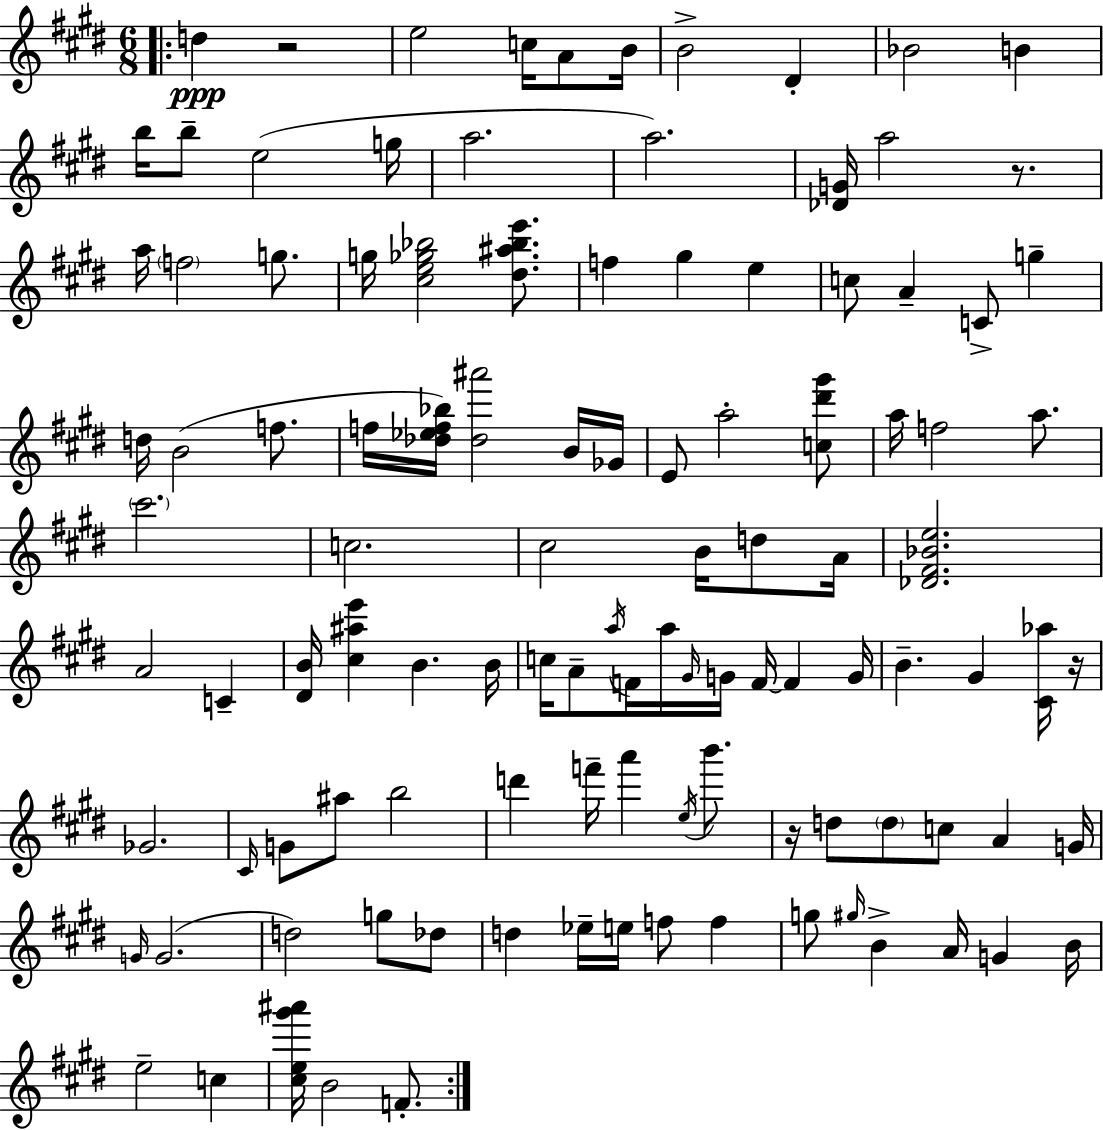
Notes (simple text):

D5/q R/h E5/h C5/s A4/e B4/s B4/h D#4/q Bb4/h B4/q B5/s B5/e E5/h G5/s A5/h. A5/h. [Db4,G4]/s A5/h R/e. A5/s F5/h G5/e. G5/s [C#5,E5,Gb5,Bb5]/h [D#5,A#5,Bb5,E6]/e. F5/q G#5/q E5/q C5/e A4/q C4/e G5/q D5/s B4/h F5/e. F5/s [Db5,Eb5,F5,Bb5]/s [Db5,A#6]/h B4/s Gb4/s E4/e A5/h [C5,D#6,G#6]/e A5/s F5/h A5/e. C#6/h. C5/h. C#5/h B4/s D5/e A4/s [Db4,F#4,Bb4,E5]/h. A4/h C4/q [D#4,B4]/s [C#5,A#5,E6]/q B4/q. B4/s C5/s A4/e {A5/s} F4/s A5/s {G#4/s} G4/s F4/s F4/q G4/s B4/q. G#4/q [C#4,Ab5]/s R/s Gb4/h. {C#4/s} G4/e A#5/e B5/h D6/q F6/s A6/q {E5/s} B6/e. R/s D5/e D5/e C5/e A4/q G4/s {G4/s} G4/h. D5/h G5/e Db5/e D5/q Eb5/s E5/s F5/e F5/q G5/e {G#5/s} B4/q A4/s G4/q B4/s E5/h C5/q [C#5,E5,G#6,A#6]/s B4/h F4/e.